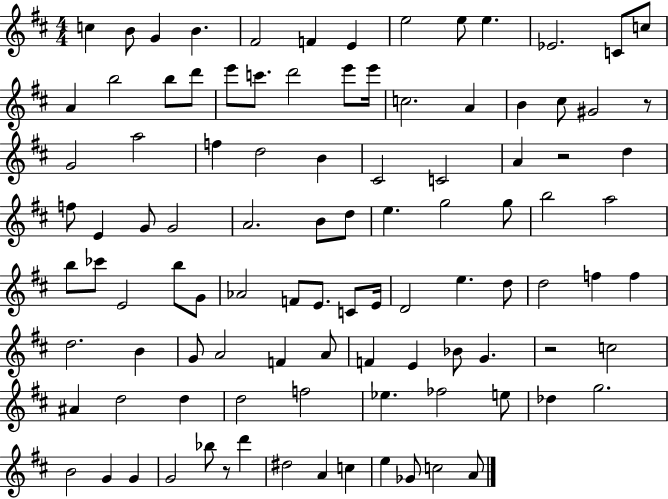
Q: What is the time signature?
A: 4/4